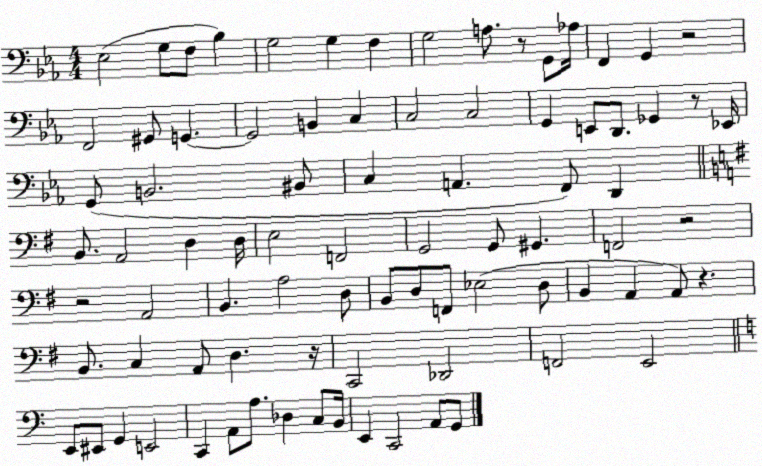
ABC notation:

X:1
T:
M:4/4
L:1/8
K:Eb clef=bass
(E,4 G, F, B,2) | G,4 G,2 F,2 | G,4 =A,3/2 z G,, _A,/2 | F,,2 G,,2 z4 |
F,,4 ^G,, =G,,3- | G,,4 =B,,2 C,2 | C,4 C,4 | G,,2 =E,, D,,3/2 _G,,2 z _E,,/2 |
(G,, =B,,6 ^B,, | C,2 =A,,3 F,,) D,,2 ||
K:G clef=bass
B,,3/2 A,,4 D,2 D,/2 | E,4 =F,,4 | G,,4 G,, ^G,,3 | =F,,4 z4 |
z4 A,,4 | B,,3 A,4 D, | B,, D, =F,, (_E,4 D, | B,,2 A,,2 A,,) z3 |
B,,3/2 C,2 A,, D,3 z/2 | C,,4 _D,,4 | =F,,4 E,,4 ||
K:C clef=bass
E,, ^E,, G,,2 =E,,4 | C,,2 A,, A,3/2 _D,2 C, B,,/2 | E,,2 C,,4 A,, G,, |]